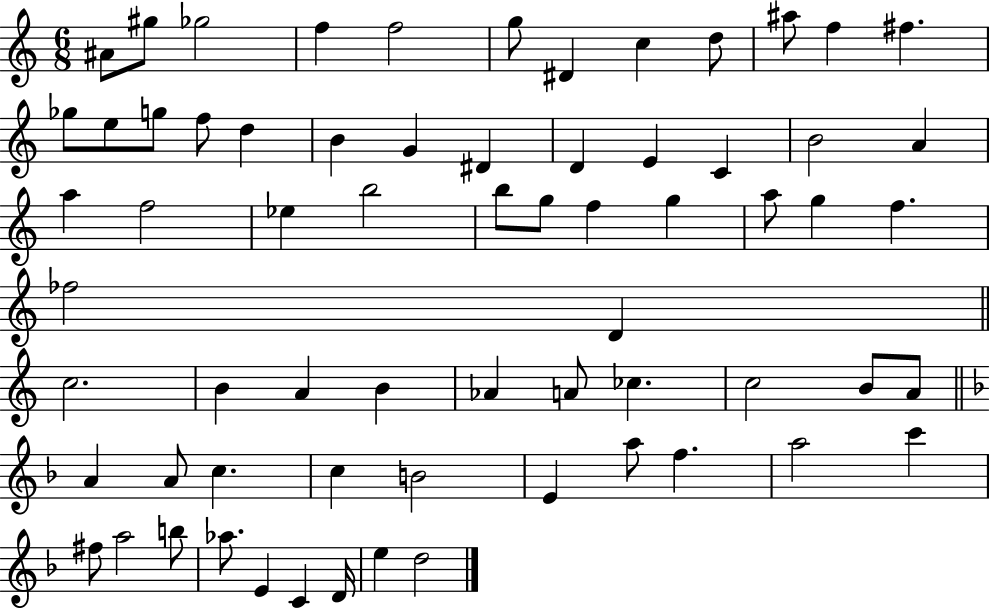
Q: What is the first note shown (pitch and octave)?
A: A#4